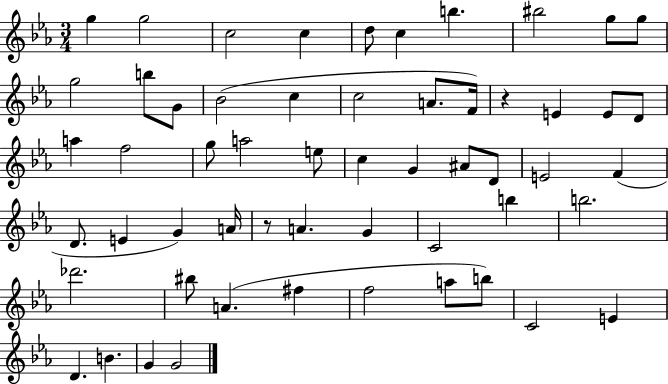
{
  \clef treble
  \numericTimeSignature
  \time 3/4
  \key ees \major
  g''4 g''2 | c''2 c''4 | d''8 c''4 b''4. | bis''2 g''8 g''8 | \break g''2 b''8 g'8 | bes'2( c''4 | c''2 a'8. f'16) | r4 e'4 e'8 d'8 | \break a''4 f''2 | g''8 a''2 e''8 | c''4 g'4 ais'8 d'8 | e'2 f'4( | \break d'8. e'4 g'4) a'16 | r8 a'4. g'4 | c'2 b''4 | b''2. | \break des'''2. | bis''8 a'4.( fis''4 | f''2 a''8 b''8) | c'2 e'4 | \break d'4. b'4. | g'4 g'2 | \bar "|."
}